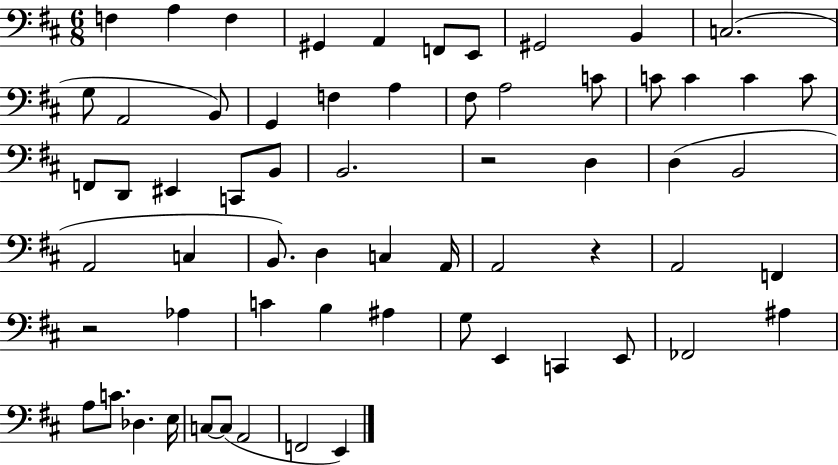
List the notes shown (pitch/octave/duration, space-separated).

F3/q A3/q F3/q G#2/q A2/q F2/e E2/e G#2/h B2/q C3/h. G3/e A2/h B2/e G2/q F3/q A3/q F#3/e A3/h C4/e C4/e C4/q C4/q C4/e F2/e D2/e E#2/q C2/e B2/e B2/h. R/h D3/q D3/q B2/h A2/h C3/q B2/e. D3/q C3/q A2/s A2/h R/q A2/h F2/q R/h Ab3/q C4/q B3/q A#3/q G3/e E2/q C2/q E2/e Fb2/h A#3/q A3/e C4/e. Db3/q. E3/s C3/e C3/e A2/h F2/h E2/q